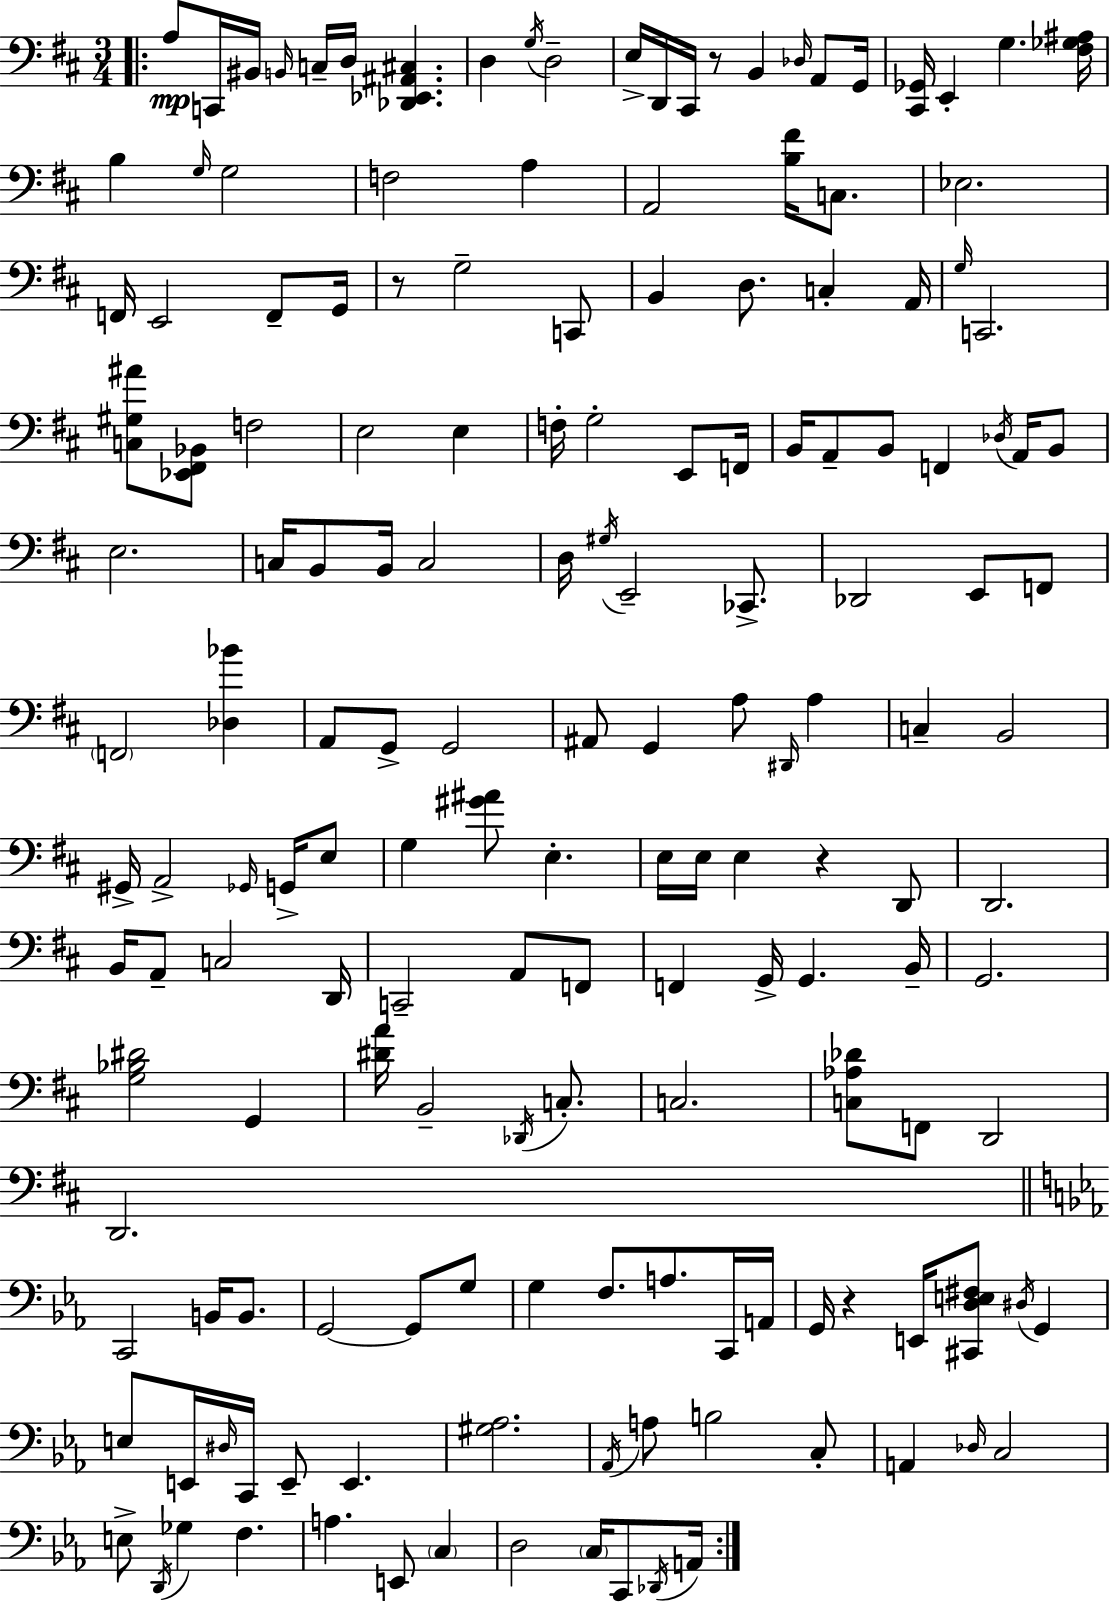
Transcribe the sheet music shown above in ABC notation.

X:1
T:
M:3/4
L:1/8
K:D clef=bass
|: !mp!A, =C,,/2 ^B,,/2 {=B,,/2} !tenuto!=C,/2 D,/2 [_D,,_E,,^A,,^C,]3 | D,2 {/G,/2} !tenuto!D,4 | !accent!E,/2 D,,/2 C,,/2 z B,,2 {_D,/2} A,, G,,/2 | [C,,_G,,]/2 .E,,2 =G,3 [F,_G,^A,]/2 |
B,2 {G,/2} G,4 | =F,4 A,2 | A,,4 [B,F]/2 =C,3/2 | _E,6 |
=F,,/2 E,,4 !tenuto!=F,, G,,/2 | z !tenuto!G,4 =C,, | B,,2 D,3/2 .=C,2 A,,/2 | {G,/2} =C,,6 |
[=C,^G,^A] [_E,,F,,_B,,] =F,4 | E,4 E,2 | .=F,/2 .G,4 E,, =F,,/2 | B,,/2 !tenuto!A,, B,, =F,,2 {/_D,/2} A,,/2 B,, |
E,6 | =C,/2 B,, B,,/2 =C,4 | D,/2 {/^G,/2} !tenuto!E,,4 !accent!_C,,3/2 | _D,,4 E,, =F,, |
=F,,4 [_D,_B]2 | A,, !accent!G,, G,,4 | ^A,, G,,2 =A, {^D,,/2} =A,2 | !tenuto!=C,2 B,,4 |
!accent!^G,,/2 !accent!A,,4 {_G,,/2} !accent!=G,,/2 E, | G,2 [^G^A] .E,3 | E,/2 E,/2 E,2 z2 D,, | D,,6 |
B,,/2 !tenuto!A,, =C,4 D,,/2 | !tenuto!=C,,4 A,, =F,, | =F,,2 !accent!G,,/2 G,,3 !tenuto!B,,/2 | G,,6 |
[G,_B,^D]4 G,,2 | [^DA]/2 !tenuto!B,,4 {/_D,,/2} .=C,3/2 | =C,6 | [=C,_A,_D] =F,, =D,,4 |
D,,6 ||
K:Cm clef=bass
C,,4 =B,,/2 =B,,3/2 | G,,4- G,, G, | G,2 F,3/2 =A,3/2 C,,/2 =A,,/2 | G,,/2 z2 =E,,/2 [^C,,D,=E,^F,] {/^D,/2} G,,2 |
=E, =E,,/2 {^D,/2} C,,/2 !tenuto!=E,, =E,,3 | [^G,A,]6 | {/A,,/2} =A, =B,4 .C, | =A,,2 {_D,/2} C,4 |
!accent!=E, {/D,,/2} _G,2 F,3 | =A,3 =E,, C,2 | D,4 C,/2 C,, {/_D,,/2} =A,,/2 :|